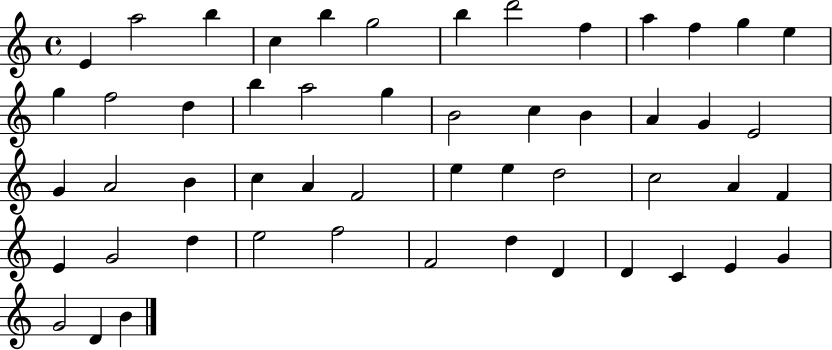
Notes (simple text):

E4/q A5/h B5/q C5/q B5/q G5/h B5/q D6/h F5/q A5/q F5/q G5/q E5/q G5/q F5/h D5/q B5/q A5/h G5/q B4/h C5/q B4/q A4/q G4/q E4/h G4/q A4/h B4/q C5/q A4/q F4/h E5/q E5/q D5/h C5/h A4/q F4/q E4/q G4/h D5/q E5/h F5/h F4/h D5/q D4/q D4/q C4/q E4/q G4/q G4/h D4/q B4/q